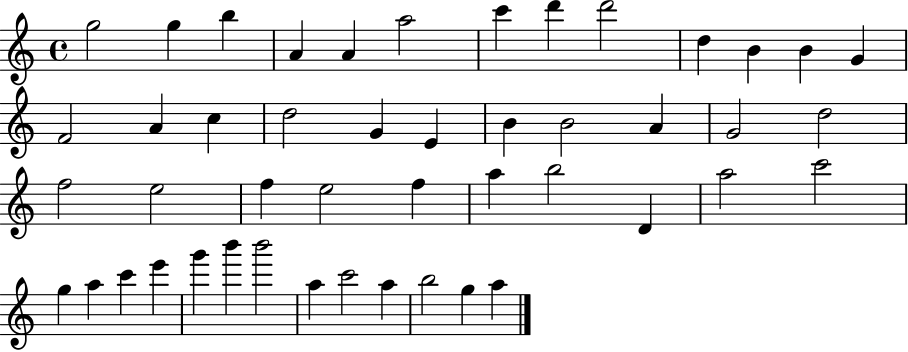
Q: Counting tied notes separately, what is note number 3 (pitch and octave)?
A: B5